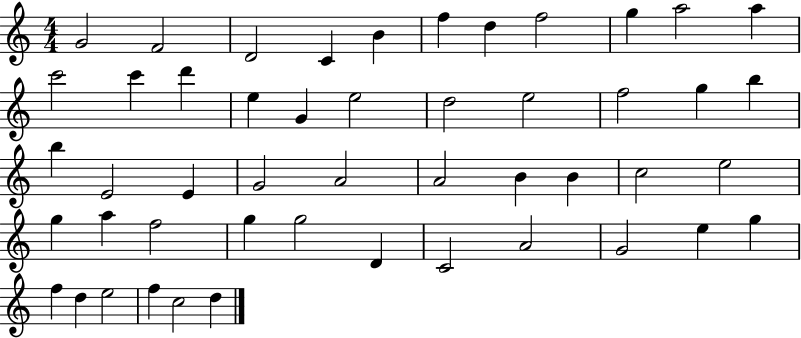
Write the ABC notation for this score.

X:1
T:
M:4/4
L:1/8
K:C
G4 F4 | D4 C2 B2 | f2 d2 f4 | g2 a4 a2 |
c'4 c'2 d'2 | e2 G2 e4 | d4 e4 | f4 g2 b2 |
b2 E4 E2 | G4 A4 | A4 B2 B2 | c4 e4 |
g2 a2 f4 | g2 g4 D2 | C4 A4 | G4 e2 g2 |
f2 d2 e4 | f2 c4 d2 |]